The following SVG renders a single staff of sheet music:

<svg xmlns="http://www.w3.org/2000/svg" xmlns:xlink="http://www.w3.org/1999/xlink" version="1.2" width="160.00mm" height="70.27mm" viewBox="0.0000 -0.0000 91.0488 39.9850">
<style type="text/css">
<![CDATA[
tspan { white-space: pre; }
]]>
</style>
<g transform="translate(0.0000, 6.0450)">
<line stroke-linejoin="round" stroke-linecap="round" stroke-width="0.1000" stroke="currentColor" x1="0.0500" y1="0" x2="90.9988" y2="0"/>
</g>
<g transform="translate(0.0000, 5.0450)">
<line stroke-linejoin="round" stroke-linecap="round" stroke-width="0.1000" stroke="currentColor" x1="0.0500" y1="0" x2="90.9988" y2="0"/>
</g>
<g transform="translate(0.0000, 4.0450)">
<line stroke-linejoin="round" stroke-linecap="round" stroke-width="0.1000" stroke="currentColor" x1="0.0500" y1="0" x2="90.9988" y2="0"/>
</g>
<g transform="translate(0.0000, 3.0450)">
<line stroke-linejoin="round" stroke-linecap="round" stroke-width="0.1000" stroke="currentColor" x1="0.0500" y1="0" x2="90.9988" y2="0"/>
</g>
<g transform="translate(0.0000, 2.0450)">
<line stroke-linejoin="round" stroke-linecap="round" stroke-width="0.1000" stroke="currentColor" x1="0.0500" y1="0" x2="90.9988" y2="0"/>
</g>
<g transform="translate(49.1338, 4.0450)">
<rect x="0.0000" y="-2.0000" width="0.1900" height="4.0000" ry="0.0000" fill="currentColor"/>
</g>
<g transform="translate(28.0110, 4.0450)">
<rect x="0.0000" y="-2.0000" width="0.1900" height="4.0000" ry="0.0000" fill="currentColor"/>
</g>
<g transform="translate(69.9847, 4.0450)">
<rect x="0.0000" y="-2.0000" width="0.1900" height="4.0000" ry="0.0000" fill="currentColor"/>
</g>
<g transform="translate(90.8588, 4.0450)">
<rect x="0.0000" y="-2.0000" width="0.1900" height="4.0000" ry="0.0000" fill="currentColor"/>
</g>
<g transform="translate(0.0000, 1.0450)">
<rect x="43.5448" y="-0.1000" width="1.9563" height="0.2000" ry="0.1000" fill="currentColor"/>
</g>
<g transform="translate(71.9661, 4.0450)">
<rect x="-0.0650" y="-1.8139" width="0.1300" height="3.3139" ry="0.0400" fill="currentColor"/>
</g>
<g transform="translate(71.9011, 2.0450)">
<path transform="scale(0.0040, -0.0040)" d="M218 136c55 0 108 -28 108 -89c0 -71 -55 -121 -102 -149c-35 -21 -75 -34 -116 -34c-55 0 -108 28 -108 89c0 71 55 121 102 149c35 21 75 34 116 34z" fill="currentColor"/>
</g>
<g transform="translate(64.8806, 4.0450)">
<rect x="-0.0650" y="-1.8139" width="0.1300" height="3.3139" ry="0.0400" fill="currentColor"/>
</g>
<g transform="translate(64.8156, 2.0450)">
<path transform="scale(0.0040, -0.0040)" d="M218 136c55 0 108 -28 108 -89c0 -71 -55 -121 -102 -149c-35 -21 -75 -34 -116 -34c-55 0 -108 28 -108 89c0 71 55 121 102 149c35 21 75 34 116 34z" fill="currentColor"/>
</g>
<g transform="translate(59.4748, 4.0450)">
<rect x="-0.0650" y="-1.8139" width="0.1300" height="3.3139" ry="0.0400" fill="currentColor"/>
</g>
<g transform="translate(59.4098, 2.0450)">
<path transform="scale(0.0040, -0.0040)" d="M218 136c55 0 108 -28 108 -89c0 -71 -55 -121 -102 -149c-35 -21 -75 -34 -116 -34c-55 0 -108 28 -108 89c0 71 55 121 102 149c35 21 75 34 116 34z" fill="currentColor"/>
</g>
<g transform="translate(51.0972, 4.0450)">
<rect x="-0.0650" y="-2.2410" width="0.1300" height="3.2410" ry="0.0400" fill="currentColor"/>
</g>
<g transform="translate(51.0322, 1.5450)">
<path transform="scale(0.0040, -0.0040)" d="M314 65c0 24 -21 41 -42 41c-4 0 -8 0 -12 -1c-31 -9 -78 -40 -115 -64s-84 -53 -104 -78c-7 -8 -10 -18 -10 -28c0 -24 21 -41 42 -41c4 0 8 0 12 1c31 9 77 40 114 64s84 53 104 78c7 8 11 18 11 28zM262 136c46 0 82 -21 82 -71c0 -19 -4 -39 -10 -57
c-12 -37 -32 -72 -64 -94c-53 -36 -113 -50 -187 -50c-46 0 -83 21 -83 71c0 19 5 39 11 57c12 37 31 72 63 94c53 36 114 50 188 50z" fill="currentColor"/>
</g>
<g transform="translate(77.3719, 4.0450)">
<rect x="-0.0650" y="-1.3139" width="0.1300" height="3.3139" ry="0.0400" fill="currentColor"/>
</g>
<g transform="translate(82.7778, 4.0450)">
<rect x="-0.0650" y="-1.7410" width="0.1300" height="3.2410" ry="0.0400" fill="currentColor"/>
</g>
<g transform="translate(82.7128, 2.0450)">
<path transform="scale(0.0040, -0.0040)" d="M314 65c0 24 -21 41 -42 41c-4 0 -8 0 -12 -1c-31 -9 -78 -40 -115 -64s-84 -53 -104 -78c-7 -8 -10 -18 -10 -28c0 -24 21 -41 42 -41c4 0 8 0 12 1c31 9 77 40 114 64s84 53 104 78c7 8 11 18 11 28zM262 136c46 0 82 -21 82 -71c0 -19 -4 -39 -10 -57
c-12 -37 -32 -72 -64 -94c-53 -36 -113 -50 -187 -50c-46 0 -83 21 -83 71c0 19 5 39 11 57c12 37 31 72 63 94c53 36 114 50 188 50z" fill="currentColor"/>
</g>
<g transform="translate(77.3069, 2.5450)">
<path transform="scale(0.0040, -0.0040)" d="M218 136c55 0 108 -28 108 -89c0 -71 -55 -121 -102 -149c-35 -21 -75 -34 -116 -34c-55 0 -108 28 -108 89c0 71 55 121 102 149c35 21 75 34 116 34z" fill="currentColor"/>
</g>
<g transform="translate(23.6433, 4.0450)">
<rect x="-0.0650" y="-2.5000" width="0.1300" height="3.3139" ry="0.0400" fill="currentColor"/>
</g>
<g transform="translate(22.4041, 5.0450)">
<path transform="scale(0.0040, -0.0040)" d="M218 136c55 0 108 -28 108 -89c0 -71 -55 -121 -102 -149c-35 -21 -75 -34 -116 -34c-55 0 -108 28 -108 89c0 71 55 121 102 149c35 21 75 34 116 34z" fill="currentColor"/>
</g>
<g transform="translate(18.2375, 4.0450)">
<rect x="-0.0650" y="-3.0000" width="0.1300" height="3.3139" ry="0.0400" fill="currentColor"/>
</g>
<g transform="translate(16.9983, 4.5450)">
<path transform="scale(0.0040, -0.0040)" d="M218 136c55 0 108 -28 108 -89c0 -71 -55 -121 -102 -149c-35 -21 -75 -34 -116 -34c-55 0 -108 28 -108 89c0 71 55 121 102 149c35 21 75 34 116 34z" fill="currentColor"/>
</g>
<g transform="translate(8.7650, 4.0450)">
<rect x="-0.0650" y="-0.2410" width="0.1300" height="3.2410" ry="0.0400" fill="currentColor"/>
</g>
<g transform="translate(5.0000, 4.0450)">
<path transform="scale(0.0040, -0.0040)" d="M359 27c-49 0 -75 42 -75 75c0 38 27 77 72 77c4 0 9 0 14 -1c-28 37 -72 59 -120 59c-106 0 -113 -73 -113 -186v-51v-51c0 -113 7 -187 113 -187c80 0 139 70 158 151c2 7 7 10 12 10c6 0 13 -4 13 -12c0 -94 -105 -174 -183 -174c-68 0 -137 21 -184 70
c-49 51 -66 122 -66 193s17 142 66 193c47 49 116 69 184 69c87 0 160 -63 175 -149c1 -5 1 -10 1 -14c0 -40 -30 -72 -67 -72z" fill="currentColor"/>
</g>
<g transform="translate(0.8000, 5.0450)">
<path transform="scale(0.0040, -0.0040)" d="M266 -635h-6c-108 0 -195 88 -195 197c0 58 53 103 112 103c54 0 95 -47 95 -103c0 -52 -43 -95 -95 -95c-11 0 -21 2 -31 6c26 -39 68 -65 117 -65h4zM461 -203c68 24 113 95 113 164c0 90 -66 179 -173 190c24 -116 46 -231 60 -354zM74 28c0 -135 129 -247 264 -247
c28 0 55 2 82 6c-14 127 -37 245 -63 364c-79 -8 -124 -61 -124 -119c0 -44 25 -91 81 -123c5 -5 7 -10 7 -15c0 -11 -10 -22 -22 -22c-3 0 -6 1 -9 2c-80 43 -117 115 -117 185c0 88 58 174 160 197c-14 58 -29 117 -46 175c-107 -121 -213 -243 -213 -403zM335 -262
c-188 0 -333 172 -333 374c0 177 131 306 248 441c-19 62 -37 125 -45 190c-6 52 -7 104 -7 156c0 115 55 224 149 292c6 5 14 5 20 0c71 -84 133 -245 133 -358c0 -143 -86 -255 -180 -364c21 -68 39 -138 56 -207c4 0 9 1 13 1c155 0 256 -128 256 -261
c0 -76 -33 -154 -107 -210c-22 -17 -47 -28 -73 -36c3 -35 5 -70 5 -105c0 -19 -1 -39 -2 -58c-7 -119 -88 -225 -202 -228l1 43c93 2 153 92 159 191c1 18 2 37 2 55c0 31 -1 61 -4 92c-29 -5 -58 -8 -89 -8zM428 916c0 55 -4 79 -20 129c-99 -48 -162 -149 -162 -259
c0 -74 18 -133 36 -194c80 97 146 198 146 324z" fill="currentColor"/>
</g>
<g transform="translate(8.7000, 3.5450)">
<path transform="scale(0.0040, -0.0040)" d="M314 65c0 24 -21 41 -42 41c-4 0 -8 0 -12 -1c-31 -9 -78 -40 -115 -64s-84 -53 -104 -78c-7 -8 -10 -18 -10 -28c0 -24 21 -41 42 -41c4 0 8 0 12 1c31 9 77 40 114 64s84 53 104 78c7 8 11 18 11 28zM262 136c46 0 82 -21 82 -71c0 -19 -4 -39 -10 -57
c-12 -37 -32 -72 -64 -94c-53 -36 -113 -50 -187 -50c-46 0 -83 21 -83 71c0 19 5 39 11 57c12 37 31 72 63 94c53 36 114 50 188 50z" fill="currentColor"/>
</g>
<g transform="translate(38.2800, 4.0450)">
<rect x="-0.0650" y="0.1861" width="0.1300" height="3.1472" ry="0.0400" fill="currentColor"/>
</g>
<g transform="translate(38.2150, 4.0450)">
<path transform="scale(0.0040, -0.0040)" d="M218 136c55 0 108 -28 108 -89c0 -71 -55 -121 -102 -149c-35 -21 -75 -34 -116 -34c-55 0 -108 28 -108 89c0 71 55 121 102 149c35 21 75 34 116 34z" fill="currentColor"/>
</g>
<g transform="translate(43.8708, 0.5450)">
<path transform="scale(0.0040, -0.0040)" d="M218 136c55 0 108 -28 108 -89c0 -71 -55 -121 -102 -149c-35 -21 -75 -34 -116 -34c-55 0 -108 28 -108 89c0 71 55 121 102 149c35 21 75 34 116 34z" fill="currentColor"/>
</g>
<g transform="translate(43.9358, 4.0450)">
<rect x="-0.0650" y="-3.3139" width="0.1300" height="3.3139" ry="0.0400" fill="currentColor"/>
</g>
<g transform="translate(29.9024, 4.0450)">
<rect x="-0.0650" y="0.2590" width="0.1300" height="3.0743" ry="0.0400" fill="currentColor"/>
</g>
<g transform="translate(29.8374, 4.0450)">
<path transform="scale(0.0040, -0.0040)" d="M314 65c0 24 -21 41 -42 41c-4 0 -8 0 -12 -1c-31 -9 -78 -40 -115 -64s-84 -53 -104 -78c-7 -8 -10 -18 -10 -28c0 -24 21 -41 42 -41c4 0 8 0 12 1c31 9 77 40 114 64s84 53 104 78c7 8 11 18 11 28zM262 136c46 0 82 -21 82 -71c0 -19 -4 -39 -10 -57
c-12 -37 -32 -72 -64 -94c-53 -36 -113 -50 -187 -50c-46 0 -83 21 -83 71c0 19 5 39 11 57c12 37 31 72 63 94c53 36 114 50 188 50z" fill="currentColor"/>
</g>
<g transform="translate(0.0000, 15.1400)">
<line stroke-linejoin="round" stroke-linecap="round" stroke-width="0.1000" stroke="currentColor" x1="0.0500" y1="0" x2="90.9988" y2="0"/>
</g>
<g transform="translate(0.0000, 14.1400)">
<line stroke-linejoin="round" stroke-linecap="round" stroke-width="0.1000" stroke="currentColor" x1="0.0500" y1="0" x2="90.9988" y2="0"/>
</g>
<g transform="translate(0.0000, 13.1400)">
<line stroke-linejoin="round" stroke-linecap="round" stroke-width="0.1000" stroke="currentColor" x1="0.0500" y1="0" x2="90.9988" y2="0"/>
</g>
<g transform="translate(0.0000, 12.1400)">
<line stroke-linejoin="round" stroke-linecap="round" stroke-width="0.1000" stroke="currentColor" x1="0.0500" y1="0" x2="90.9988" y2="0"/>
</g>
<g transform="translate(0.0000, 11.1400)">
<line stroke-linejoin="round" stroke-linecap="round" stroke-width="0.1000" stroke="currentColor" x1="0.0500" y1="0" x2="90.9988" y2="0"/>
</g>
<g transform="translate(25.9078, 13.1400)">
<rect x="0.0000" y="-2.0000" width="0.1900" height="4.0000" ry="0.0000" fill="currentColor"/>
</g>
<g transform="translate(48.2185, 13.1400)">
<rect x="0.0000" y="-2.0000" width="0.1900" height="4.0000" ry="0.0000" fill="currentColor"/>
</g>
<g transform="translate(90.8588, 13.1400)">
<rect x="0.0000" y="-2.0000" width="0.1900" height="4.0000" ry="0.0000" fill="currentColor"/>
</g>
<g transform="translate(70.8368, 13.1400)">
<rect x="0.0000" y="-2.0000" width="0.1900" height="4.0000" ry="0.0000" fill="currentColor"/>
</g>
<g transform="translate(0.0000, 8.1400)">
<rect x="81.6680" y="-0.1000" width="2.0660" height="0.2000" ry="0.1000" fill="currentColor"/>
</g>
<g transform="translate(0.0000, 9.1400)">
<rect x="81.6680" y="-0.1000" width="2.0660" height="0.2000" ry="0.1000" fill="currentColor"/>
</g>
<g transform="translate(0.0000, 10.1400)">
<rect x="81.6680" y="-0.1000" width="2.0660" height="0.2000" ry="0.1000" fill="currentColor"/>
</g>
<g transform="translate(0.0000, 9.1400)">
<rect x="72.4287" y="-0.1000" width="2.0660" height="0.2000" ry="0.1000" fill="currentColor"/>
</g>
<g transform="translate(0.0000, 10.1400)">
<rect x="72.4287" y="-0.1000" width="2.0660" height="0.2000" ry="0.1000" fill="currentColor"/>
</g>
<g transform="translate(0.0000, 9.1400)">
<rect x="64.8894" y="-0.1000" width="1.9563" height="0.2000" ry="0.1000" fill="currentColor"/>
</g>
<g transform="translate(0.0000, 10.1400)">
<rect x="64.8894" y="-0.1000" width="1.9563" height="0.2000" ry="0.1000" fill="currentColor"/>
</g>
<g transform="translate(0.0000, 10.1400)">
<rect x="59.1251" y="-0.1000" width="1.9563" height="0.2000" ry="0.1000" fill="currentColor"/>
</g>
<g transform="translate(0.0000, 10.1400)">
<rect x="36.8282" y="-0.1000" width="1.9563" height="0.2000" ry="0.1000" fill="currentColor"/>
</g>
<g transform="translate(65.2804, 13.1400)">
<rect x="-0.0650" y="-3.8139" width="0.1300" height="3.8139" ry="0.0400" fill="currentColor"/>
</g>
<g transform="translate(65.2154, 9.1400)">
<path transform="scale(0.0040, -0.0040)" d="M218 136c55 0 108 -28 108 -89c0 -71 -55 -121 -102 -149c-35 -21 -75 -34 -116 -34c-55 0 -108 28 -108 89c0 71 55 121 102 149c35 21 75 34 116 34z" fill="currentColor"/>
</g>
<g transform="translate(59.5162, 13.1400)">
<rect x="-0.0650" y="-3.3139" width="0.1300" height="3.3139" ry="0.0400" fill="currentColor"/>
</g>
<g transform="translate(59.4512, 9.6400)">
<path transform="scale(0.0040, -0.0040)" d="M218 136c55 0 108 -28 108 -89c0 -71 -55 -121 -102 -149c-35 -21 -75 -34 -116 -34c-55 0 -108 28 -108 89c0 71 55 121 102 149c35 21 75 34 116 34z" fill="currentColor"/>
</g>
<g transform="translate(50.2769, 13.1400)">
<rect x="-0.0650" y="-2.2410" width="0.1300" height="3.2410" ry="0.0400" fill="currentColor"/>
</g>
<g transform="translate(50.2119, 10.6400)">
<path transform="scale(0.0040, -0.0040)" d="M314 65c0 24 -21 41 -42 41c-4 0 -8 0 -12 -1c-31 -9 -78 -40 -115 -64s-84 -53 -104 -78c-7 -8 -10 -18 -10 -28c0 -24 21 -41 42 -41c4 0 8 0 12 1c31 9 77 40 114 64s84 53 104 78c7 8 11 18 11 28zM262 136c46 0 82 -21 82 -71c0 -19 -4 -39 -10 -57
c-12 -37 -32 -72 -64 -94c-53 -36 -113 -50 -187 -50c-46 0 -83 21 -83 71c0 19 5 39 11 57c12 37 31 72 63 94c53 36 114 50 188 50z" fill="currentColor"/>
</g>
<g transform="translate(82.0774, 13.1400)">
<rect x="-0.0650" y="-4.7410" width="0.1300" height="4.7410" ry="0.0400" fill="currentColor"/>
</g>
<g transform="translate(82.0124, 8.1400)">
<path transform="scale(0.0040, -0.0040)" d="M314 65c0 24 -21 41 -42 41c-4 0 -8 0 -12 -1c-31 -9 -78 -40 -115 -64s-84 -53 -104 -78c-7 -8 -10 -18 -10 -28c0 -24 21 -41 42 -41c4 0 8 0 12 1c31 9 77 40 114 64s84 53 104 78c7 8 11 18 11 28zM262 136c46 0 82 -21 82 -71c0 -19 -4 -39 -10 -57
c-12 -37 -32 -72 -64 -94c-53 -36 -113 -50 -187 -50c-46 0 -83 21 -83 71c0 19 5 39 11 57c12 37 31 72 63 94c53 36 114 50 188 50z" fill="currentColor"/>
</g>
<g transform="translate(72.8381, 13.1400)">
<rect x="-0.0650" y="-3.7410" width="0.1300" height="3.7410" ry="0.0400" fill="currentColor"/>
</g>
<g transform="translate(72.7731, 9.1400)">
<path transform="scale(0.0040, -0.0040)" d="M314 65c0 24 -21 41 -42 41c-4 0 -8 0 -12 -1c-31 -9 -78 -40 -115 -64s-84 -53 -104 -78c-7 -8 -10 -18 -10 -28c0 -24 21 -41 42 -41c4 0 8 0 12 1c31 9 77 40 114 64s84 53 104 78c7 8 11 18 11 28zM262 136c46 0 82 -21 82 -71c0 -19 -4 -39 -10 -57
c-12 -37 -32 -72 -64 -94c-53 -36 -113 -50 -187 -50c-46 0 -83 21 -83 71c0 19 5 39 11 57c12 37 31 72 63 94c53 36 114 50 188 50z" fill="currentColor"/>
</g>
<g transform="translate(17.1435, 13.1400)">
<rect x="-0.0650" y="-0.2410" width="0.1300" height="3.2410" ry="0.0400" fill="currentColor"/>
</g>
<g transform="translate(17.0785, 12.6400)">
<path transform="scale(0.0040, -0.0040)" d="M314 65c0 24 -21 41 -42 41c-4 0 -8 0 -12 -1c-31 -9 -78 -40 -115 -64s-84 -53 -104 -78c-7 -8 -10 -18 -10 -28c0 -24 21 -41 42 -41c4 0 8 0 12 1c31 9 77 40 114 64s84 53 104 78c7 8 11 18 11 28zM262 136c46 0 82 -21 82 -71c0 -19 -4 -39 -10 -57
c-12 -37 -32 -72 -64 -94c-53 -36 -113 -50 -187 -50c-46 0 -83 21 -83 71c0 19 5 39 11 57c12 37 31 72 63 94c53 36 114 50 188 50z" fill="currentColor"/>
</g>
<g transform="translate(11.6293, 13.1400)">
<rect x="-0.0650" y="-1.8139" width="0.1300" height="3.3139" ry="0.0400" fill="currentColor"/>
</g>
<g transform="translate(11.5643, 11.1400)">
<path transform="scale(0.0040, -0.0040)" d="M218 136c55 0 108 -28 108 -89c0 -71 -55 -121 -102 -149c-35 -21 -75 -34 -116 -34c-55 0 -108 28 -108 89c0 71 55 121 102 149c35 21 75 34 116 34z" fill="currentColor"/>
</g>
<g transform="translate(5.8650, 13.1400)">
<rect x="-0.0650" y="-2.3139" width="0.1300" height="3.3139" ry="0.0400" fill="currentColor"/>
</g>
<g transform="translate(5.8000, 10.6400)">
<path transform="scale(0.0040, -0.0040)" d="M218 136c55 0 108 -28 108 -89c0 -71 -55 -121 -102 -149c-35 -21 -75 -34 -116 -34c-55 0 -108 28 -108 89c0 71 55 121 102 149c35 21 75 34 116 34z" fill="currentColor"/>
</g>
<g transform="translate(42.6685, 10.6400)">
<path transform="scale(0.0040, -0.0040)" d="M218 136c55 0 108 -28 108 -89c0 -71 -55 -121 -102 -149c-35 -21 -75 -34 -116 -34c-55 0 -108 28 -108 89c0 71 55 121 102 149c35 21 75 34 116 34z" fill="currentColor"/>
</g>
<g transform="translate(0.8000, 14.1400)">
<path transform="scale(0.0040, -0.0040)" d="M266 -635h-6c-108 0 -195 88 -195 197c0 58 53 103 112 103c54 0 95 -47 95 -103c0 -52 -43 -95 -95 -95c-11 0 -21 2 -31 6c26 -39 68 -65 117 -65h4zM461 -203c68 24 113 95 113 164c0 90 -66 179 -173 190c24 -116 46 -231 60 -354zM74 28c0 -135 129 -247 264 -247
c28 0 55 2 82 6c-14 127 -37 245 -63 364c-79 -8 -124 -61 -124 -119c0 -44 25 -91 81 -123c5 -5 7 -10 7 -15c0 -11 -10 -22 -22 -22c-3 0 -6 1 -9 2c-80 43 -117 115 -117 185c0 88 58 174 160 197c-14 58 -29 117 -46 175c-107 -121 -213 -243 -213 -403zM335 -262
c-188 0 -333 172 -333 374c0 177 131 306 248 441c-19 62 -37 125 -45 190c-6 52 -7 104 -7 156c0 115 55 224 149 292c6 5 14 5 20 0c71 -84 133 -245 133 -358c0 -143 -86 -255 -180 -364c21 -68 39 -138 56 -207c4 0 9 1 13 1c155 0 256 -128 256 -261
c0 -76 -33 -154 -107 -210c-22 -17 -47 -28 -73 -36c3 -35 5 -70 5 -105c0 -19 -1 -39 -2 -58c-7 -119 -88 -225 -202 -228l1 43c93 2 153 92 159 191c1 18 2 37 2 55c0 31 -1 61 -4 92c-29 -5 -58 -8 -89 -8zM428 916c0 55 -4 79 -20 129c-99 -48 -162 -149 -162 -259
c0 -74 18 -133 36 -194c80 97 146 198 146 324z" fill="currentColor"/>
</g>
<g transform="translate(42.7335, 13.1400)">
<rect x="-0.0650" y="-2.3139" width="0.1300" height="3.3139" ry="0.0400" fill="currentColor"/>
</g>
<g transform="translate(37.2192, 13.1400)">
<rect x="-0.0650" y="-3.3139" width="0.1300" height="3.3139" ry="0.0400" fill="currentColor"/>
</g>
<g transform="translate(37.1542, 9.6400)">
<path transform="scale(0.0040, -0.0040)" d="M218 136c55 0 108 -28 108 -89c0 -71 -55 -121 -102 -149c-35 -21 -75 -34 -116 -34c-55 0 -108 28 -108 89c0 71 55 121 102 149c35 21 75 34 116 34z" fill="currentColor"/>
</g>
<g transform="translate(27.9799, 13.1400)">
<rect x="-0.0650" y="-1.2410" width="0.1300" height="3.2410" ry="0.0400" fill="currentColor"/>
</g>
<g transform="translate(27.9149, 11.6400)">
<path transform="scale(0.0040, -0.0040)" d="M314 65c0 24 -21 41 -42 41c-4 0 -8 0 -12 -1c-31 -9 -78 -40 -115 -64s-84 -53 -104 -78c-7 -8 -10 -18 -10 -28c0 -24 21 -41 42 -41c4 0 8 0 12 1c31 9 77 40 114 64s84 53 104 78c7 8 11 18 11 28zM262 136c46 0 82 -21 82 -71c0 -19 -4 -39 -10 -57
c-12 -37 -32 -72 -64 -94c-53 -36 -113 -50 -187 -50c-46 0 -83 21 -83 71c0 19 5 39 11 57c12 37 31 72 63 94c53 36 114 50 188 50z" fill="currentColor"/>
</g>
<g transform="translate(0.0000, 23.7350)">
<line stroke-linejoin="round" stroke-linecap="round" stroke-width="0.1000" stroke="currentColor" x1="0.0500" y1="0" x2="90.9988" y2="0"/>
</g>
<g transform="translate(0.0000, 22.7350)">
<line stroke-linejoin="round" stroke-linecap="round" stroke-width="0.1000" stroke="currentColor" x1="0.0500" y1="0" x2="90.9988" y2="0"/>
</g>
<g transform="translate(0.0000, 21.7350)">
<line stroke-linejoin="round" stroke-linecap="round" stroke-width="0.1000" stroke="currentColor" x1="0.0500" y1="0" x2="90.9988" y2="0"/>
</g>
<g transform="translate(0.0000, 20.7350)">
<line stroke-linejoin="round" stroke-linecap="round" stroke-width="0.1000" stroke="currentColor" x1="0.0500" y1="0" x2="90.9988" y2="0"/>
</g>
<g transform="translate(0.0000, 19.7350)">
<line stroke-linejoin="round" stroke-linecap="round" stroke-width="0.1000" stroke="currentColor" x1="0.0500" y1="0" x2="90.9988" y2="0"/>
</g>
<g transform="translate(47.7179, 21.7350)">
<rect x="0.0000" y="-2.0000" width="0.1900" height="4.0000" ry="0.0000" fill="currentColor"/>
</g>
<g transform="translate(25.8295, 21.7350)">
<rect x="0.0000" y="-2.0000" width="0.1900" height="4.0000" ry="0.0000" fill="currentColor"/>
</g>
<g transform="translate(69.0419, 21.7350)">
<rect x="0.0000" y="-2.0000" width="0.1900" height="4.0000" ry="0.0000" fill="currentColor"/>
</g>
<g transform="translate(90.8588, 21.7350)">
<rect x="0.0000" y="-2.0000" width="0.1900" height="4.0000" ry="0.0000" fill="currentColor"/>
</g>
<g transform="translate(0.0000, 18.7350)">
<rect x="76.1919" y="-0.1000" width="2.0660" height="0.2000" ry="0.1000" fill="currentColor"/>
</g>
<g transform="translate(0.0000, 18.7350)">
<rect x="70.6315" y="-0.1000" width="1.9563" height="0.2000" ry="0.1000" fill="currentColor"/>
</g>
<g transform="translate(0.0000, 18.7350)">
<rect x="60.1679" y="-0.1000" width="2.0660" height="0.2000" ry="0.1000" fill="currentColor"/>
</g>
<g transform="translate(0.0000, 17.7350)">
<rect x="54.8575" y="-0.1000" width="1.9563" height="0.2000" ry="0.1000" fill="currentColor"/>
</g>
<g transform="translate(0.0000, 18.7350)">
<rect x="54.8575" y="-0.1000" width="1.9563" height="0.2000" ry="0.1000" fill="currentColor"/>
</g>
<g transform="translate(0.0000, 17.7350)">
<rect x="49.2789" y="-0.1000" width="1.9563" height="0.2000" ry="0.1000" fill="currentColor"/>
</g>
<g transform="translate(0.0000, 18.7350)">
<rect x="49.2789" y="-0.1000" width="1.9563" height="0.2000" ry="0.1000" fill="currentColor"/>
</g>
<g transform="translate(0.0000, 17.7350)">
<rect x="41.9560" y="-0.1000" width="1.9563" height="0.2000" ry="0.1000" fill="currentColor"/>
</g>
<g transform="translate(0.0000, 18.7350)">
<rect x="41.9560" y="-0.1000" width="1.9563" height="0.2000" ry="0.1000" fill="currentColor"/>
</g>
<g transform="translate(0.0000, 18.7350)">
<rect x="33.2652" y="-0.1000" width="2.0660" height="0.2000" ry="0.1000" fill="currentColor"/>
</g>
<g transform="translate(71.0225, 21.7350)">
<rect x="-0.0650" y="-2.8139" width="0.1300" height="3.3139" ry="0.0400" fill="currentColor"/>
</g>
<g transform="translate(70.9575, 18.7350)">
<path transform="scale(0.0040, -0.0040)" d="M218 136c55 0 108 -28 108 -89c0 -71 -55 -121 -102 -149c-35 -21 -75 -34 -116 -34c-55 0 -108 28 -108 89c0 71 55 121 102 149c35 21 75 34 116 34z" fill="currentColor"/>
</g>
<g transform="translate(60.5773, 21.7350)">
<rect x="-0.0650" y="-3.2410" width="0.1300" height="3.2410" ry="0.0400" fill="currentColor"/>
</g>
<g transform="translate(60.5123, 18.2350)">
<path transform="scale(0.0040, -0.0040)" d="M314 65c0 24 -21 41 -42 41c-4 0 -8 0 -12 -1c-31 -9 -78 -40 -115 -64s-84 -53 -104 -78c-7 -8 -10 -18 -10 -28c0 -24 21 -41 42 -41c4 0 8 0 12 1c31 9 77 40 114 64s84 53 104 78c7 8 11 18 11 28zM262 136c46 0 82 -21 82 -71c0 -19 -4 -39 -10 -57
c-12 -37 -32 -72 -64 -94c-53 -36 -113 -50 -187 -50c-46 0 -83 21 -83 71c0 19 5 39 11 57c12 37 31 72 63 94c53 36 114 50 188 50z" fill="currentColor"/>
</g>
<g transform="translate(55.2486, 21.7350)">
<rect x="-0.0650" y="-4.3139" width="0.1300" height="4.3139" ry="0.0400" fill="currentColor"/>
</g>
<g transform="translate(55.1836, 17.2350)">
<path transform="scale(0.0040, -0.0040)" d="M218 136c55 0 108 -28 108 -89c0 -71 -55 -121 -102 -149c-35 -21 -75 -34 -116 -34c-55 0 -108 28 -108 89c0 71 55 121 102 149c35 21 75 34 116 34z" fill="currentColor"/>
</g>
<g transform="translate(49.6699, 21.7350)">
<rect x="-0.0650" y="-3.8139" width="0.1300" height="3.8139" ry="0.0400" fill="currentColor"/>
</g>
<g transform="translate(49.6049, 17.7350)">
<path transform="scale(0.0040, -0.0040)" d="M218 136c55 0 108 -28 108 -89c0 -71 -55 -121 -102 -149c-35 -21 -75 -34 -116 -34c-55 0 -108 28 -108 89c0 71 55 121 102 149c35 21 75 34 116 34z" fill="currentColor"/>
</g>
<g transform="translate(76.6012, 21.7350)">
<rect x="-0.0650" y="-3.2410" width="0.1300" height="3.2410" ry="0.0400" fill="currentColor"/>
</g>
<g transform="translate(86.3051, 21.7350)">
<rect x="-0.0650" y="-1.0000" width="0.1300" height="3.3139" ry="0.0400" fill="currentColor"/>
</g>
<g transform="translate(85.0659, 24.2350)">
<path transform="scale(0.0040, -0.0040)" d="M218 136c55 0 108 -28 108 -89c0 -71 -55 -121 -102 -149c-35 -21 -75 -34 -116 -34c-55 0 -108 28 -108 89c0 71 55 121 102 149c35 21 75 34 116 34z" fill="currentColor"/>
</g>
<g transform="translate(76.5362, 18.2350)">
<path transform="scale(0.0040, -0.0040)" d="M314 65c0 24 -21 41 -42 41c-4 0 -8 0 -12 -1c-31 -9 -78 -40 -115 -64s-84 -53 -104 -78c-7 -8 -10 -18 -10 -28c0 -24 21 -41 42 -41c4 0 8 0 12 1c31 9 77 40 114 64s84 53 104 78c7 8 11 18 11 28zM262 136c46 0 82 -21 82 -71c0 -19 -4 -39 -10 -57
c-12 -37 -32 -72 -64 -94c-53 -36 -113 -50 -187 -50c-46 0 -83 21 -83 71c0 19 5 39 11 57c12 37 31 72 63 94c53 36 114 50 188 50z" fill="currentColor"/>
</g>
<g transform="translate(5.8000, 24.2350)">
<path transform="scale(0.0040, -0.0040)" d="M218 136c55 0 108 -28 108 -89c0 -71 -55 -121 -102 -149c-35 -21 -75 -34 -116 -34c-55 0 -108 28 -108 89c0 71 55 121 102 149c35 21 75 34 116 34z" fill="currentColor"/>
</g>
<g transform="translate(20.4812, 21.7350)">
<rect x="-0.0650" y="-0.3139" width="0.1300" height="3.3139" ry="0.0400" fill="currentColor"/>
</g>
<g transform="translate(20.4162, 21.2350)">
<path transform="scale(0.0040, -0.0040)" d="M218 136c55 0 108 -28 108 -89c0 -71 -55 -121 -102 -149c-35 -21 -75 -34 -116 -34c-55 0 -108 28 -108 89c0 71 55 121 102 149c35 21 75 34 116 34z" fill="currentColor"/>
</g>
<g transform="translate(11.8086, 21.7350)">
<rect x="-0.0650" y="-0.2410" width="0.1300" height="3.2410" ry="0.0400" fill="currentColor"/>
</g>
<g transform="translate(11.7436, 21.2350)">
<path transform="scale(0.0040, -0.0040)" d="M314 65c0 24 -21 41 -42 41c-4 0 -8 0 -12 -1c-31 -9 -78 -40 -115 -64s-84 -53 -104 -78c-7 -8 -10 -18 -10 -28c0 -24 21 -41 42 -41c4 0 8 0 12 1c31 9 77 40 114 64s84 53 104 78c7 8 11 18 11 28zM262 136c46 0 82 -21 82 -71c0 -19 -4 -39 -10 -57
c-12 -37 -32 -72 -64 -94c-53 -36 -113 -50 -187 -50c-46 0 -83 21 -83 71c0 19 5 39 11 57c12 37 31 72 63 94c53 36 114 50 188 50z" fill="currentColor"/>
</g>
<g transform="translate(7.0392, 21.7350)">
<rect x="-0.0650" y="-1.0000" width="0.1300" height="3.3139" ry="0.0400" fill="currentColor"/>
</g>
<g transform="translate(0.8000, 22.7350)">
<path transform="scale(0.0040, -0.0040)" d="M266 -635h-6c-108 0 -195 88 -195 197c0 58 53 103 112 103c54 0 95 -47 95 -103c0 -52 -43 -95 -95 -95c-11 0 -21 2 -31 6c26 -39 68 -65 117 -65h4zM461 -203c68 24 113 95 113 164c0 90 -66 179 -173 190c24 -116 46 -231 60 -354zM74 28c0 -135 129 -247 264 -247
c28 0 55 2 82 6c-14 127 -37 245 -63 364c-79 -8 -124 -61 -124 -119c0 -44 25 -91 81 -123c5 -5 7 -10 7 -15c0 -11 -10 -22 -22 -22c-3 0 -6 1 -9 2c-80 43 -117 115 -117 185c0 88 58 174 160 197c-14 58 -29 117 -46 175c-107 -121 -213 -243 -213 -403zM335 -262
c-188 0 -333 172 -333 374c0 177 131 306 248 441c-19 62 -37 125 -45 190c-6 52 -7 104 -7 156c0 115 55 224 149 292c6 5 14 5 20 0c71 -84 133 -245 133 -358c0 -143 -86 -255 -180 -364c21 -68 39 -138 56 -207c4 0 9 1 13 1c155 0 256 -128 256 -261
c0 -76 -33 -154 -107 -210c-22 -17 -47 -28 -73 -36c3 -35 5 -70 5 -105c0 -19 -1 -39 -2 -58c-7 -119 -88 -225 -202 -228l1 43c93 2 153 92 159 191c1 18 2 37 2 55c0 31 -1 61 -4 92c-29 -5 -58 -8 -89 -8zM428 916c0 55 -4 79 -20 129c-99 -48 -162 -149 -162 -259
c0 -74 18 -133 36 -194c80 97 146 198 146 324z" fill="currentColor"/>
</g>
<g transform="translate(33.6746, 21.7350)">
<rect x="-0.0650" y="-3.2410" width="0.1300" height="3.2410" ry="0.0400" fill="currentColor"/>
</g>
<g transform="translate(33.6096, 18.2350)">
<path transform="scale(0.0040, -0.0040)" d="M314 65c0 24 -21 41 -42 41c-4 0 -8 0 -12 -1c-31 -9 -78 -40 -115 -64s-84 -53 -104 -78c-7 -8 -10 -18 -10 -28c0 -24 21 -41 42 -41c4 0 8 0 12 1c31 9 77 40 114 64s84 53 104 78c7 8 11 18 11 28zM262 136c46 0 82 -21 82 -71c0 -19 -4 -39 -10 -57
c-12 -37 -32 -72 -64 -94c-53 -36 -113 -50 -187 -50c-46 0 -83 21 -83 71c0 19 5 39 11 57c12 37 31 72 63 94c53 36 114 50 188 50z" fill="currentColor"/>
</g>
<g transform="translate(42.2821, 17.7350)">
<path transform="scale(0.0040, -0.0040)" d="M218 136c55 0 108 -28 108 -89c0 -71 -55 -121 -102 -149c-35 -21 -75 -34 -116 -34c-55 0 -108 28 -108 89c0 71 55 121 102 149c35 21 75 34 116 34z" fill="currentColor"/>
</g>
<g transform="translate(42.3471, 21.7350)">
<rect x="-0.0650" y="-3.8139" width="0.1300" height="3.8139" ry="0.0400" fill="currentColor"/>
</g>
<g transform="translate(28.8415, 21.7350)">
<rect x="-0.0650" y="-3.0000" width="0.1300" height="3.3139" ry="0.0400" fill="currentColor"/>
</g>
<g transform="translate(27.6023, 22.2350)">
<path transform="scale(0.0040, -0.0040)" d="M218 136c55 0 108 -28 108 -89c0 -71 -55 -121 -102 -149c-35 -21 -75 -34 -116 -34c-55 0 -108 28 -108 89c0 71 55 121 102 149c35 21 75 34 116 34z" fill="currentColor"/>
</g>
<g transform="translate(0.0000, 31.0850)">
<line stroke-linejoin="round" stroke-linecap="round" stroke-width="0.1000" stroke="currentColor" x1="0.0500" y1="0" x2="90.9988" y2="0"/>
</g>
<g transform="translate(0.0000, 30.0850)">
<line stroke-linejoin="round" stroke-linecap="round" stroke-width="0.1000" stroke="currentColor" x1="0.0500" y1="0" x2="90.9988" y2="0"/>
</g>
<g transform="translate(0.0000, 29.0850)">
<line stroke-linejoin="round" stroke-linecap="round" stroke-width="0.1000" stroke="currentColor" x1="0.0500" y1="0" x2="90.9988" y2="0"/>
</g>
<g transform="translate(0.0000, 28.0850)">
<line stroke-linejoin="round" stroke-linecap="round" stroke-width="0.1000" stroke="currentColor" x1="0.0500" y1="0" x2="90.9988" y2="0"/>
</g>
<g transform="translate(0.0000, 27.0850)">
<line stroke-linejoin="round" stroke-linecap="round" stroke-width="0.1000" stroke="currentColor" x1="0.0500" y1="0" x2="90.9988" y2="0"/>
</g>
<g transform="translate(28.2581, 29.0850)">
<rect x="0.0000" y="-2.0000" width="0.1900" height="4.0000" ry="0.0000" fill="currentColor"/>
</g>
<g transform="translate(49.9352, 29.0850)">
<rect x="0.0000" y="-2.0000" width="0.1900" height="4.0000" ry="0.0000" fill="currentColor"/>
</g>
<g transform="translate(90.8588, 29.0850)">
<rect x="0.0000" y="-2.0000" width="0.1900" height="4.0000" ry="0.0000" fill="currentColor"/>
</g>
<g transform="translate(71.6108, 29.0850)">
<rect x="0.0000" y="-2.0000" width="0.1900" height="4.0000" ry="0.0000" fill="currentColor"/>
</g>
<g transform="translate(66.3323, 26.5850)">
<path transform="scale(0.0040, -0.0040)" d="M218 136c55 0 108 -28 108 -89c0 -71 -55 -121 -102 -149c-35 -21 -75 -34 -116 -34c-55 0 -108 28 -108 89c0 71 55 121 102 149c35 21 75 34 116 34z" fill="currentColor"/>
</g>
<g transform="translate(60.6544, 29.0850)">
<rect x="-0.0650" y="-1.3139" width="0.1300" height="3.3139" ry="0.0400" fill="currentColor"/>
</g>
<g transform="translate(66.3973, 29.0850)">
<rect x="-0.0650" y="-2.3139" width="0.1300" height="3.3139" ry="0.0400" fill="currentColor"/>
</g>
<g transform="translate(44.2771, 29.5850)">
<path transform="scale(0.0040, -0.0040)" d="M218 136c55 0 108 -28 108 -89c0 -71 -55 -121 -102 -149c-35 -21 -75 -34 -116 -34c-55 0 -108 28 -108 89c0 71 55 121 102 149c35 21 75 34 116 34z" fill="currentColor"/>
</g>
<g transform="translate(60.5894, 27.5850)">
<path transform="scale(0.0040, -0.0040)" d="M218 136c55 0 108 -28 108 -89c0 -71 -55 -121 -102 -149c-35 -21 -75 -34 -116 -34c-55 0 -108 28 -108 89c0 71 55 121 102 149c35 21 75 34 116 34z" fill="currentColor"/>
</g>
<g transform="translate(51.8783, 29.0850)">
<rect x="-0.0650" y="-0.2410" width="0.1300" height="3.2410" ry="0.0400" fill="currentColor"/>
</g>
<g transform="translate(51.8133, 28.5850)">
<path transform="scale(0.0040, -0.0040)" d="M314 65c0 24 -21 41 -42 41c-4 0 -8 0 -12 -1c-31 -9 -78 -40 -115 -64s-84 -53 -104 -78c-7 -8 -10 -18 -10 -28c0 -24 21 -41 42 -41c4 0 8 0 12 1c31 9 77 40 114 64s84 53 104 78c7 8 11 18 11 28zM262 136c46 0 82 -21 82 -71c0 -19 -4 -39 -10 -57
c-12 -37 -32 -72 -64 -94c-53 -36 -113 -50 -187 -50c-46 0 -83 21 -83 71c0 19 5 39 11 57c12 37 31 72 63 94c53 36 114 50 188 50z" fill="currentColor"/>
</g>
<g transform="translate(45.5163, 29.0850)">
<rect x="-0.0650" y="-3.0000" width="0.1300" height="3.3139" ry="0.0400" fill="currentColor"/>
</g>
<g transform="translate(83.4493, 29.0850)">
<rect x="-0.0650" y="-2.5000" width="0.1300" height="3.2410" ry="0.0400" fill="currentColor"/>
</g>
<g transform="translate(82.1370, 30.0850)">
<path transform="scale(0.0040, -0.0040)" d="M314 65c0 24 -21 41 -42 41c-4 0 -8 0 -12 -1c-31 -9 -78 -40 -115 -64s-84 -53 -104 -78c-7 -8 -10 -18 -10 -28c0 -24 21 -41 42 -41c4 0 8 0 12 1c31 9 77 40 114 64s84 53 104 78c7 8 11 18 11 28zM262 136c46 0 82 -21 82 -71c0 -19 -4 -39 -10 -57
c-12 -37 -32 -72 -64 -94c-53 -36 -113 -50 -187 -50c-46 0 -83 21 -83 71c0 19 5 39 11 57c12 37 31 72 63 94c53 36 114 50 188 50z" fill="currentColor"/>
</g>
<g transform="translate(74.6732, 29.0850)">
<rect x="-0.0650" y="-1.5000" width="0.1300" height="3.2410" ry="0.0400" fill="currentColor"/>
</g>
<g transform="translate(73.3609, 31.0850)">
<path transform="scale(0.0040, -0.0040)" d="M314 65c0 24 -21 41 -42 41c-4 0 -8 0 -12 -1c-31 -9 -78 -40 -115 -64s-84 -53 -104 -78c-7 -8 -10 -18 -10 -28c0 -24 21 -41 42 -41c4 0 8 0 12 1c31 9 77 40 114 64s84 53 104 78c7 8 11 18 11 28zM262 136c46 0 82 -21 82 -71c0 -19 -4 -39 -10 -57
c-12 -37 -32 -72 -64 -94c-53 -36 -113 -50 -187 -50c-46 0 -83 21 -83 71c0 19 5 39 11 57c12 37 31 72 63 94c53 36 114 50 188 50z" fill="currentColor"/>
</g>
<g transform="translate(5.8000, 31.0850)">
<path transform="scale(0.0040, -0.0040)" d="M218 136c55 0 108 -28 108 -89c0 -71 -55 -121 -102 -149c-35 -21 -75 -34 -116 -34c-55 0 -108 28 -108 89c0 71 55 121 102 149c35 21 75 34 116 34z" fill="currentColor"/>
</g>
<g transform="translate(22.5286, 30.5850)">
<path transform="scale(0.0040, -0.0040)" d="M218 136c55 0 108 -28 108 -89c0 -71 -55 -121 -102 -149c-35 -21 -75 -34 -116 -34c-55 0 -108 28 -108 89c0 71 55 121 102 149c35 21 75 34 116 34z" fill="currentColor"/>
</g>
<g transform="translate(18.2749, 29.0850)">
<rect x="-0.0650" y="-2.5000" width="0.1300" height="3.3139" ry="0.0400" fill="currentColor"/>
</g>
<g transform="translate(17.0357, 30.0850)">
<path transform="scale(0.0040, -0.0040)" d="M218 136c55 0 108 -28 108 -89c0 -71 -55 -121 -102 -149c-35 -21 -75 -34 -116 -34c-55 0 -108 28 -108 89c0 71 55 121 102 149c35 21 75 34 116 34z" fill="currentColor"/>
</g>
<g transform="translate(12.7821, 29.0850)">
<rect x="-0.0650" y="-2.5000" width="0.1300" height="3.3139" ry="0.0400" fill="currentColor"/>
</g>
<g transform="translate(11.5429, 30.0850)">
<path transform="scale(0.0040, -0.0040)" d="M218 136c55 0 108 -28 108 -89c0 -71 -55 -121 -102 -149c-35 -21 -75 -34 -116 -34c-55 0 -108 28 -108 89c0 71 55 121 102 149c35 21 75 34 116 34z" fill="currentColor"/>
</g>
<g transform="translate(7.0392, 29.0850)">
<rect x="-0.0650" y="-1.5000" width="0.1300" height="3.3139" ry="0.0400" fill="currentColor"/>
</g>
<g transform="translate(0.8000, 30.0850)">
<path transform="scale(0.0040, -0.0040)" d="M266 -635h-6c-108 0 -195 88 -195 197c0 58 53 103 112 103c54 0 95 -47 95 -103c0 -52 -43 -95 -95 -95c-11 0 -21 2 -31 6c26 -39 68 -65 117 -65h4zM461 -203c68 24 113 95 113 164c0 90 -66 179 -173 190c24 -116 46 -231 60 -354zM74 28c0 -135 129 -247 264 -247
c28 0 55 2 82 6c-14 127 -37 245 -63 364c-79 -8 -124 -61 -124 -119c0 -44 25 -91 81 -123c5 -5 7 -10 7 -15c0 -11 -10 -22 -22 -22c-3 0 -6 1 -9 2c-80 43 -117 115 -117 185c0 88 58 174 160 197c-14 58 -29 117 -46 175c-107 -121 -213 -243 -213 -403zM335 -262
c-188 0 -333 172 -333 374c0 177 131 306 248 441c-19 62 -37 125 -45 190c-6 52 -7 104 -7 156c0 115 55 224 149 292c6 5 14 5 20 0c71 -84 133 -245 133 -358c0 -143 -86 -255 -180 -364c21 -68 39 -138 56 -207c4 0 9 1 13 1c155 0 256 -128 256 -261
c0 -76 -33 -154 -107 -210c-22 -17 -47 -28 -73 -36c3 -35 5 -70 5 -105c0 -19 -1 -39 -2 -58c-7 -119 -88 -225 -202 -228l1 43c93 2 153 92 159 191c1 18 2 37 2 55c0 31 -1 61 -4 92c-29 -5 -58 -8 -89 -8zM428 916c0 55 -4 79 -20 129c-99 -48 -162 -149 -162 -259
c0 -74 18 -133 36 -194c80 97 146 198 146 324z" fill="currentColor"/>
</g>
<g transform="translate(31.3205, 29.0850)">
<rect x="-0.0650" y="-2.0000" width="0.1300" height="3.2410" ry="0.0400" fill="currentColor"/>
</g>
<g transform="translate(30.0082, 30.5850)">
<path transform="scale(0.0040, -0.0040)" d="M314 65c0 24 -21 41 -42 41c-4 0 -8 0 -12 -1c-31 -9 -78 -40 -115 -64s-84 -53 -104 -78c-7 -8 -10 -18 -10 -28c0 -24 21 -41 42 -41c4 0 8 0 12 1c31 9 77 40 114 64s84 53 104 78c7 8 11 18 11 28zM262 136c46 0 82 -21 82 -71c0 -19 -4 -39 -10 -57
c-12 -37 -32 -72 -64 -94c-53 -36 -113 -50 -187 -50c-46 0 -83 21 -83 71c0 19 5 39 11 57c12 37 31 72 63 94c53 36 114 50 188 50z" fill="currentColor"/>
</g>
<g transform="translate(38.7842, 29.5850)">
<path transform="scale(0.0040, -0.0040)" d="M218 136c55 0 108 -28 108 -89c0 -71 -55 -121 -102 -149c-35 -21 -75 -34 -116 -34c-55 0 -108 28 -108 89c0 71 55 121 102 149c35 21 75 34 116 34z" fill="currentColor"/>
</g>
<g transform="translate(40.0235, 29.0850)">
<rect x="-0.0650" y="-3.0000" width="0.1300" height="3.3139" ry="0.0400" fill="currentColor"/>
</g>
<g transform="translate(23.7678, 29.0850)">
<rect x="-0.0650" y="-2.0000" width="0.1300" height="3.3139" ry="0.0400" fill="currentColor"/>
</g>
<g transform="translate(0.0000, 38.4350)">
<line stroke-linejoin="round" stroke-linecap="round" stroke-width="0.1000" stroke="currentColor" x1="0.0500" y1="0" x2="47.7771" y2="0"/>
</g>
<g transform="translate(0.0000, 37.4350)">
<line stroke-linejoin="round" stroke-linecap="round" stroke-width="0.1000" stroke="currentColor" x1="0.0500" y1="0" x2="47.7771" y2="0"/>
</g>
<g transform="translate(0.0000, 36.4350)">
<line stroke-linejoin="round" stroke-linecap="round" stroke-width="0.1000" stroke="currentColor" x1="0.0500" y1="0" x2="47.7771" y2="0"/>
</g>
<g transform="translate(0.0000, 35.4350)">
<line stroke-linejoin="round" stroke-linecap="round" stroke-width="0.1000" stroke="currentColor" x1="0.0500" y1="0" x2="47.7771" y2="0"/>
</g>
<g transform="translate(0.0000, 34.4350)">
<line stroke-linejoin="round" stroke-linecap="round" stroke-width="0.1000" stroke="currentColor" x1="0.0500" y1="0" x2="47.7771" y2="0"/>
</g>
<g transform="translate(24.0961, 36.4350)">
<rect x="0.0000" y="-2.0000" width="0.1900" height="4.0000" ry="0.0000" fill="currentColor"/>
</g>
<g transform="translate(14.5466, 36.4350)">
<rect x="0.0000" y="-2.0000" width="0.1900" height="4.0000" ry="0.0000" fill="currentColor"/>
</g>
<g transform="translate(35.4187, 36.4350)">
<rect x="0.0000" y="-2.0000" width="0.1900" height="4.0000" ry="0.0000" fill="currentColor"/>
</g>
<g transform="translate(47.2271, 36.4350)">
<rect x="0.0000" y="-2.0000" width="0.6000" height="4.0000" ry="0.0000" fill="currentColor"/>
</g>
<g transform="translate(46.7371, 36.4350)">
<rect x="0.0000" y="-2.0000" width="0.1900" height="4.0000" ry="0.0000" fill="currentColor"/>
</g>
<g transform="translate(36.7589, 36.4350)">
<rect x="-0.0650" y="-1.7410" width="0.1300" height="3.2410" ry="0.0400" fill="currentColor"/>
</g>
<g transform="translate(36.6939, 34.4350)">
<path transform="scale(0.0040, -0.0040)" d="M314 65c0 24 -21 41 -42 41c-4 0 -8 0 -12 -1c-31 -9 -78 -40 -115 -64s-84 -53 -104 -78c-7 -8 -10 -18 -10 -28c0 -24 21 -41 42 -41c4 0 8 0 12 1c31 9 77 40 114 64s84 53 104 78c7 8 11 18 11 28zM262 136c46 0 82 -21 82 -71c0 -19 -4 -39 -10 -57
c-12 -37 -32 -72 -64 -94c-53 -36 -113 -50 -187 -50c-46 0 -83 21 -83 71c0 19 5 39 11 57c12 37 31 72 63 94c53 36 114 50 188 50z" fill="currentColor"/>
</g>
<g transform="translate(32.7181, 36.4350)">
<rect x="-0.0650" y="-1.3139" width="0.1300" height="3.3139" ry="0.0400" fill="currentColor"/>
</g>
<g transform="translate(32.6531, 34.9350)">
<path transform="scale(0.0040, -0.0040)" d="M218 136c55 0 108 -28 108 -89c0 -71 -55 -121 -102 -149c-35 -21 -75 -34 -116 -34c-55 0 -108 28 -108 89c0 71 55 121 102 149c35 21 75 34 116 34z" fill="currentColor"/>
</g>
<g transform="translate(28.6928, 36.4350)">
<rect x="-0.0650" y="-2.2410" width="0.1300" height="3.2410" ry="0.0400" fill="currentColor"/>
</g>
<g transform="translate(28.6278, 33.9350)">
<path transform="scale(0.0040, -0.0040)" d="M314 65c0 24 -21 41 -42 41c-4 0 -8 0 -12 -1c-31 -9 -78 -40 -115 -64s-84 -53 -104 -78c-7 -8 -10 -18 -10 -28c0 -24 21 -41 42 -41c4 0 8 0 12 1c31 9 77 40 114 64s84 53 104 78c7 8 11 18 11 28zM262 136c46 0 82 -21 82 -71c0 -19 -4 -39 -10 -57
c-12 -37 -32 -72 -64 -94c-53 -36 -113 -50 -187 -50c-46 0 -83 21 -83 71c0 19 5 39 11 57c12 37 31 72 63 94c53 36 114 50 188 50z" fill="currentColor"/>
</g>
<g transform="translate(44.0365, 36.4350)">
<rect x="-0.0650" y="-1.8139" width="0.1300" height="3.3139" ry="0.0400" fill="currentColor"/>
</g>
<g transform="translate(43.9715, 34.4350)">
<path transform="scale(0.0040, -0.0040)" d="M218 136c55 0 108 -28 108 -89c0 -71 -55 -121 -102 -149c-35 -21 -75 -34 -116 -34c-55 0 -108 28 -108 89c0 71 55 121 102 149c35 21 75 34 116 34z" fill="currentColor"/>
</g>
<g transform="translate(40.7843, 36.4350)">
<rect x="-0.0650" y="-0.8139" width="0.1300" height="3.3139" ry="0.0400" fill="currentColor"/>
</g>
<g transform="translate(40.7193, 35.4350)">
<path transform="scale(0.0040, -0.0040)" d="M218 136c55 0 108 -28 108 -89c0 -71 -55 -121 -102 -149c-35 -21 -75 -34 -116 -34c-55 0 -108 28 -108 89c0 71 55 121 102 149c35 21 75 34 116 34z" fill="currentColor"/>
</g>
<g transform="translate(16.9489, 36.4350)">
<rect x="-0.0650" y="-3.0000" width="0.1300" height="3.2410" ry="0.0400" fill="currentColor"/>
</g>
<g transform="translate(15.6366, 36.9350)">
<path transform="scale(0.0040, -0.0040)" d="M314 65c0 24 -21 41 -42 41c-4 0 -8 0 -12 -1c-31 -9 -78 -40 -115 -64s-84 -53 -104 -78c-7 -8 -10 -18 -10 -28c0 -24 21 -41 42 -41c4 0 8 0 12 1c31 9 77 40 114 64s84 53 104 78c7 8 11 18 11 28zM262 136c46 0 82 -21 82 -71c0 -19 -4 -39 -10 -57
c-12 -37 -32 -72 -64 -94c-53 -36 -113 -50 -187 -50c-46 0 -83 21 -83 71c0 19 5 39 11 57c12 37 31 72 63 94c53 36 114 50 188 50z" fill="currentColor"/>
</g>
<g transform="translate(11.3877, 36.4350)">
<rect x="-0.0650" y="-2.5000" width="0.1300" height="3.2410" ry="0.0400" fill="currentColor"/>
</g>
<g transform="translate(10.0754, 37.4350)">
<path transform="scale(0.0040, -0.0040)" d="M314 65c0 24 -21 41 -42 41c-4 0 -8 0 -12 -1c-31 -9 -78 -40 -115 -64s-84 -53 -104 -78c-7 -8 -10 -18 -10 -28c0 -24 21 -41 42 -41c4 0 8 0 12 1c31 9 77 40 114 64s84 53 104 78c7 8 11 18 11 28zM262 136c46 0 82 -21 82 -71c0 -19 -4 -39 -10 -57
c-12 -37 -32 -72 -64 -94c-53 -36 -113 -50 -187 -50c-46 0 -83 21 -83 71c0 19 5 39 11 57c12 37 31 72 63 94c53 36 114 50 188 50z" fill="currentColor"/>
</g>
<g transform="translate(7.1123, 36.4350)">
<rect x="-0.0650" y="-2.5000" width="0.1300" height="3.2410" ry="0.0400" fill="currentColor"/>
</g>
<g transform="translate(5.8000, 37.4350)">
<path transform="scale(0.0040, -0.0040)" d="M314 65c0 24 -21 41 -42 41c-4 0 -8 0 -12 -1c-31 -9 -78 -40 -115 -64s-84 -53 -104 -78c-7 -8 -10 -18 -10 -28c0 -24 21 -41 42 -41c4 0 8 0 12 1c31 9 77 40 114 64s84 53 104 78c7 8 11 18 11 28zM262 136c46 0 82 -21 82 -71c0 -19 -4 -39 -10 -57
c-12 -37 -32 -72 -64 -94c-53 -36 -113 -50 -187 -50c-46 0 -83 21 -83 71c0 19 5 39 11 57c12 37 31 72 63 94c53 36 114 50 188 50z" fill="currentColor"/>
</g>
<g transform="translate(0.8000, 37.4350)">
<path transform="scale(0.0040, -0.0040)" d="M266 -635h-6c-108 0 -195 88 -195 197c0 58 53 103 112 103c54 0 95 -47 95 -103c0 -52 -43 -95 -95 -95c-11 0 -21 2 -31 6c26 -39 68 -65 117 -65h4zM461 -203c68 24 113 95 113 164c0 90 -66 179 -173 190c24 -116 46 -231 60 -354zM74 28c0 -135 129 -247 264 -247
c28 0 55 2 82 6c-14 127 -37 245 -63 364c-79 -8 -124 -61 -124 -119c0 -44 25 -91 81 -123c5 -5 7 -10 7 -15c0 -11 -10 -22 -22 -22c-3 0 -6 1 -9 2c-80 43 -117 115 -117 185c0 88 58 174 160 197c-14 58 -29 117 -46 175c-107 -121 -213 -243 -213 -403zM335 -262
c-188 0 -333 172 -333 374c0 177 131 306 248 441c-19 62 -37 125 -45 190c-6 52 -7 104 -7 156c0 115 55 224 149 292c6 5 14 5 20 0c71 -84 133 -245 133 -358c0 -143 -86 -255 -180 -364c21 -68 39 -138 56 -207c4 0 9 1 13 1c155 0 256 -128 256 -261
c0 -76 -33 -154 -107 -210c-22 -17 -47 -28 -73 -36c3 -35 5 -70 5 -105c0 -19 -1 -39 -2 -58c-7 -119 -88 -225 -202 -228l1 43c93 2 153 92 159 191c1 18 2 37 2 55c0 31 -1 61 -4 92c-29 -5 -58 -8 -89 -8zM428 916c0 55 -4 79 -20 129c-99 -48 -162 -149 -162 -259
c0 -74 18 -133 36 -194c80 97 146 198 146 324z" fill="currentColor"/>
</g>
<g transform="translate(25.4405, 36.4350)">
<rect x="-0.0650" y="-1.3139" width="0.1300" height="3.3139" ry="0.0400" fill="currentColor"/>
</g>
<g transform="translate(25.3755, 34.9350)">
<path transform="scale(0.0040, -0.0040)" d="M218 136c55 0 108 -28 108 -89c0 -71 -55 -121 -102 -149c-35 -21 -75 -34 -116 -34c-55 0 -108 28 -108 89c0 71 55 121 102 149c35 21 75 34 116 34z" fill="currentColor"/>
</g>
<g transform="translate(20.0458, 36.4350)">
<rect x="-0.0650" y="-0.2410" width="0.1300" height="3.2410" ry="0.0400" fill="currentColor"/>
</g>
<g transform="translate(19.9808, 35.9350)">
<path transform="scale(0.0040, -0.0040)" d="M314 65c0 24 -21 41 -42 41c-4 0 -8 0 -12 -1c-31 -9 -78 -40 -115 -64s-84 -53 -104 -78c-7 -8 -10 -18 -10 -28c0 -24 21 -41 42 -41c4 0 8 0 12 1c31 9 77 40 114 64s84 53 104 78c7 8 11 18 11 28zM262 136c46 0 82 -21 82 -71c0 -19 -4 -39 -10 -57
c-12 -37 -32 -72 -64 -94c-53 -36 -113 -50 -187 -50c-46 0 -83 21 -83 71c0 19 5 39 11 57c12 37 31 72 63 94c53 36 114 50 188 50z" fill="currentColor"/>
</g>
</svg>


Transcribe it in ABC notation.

X:1
T:
M:C
L:1/8
K:C
c4 A2 G2 | B4 B2 b2 | g4 f2 f2 | f2 e2 f4 |
g2 f2 c4 | e4 b2 g2 | g4 b2 c'2 | c'4 e'4 |
D2 c4 c2 | A2 b4 c'2 | c'2 d'2 b4 | a2 b4 D2 |
E2 G2 G2 F2 | F4 A2 A2 | c4 e2 g2 | E4 G4 |
G4 G4 | A4 c4 | e2 g4 e2 | f4 d2 f2 |]